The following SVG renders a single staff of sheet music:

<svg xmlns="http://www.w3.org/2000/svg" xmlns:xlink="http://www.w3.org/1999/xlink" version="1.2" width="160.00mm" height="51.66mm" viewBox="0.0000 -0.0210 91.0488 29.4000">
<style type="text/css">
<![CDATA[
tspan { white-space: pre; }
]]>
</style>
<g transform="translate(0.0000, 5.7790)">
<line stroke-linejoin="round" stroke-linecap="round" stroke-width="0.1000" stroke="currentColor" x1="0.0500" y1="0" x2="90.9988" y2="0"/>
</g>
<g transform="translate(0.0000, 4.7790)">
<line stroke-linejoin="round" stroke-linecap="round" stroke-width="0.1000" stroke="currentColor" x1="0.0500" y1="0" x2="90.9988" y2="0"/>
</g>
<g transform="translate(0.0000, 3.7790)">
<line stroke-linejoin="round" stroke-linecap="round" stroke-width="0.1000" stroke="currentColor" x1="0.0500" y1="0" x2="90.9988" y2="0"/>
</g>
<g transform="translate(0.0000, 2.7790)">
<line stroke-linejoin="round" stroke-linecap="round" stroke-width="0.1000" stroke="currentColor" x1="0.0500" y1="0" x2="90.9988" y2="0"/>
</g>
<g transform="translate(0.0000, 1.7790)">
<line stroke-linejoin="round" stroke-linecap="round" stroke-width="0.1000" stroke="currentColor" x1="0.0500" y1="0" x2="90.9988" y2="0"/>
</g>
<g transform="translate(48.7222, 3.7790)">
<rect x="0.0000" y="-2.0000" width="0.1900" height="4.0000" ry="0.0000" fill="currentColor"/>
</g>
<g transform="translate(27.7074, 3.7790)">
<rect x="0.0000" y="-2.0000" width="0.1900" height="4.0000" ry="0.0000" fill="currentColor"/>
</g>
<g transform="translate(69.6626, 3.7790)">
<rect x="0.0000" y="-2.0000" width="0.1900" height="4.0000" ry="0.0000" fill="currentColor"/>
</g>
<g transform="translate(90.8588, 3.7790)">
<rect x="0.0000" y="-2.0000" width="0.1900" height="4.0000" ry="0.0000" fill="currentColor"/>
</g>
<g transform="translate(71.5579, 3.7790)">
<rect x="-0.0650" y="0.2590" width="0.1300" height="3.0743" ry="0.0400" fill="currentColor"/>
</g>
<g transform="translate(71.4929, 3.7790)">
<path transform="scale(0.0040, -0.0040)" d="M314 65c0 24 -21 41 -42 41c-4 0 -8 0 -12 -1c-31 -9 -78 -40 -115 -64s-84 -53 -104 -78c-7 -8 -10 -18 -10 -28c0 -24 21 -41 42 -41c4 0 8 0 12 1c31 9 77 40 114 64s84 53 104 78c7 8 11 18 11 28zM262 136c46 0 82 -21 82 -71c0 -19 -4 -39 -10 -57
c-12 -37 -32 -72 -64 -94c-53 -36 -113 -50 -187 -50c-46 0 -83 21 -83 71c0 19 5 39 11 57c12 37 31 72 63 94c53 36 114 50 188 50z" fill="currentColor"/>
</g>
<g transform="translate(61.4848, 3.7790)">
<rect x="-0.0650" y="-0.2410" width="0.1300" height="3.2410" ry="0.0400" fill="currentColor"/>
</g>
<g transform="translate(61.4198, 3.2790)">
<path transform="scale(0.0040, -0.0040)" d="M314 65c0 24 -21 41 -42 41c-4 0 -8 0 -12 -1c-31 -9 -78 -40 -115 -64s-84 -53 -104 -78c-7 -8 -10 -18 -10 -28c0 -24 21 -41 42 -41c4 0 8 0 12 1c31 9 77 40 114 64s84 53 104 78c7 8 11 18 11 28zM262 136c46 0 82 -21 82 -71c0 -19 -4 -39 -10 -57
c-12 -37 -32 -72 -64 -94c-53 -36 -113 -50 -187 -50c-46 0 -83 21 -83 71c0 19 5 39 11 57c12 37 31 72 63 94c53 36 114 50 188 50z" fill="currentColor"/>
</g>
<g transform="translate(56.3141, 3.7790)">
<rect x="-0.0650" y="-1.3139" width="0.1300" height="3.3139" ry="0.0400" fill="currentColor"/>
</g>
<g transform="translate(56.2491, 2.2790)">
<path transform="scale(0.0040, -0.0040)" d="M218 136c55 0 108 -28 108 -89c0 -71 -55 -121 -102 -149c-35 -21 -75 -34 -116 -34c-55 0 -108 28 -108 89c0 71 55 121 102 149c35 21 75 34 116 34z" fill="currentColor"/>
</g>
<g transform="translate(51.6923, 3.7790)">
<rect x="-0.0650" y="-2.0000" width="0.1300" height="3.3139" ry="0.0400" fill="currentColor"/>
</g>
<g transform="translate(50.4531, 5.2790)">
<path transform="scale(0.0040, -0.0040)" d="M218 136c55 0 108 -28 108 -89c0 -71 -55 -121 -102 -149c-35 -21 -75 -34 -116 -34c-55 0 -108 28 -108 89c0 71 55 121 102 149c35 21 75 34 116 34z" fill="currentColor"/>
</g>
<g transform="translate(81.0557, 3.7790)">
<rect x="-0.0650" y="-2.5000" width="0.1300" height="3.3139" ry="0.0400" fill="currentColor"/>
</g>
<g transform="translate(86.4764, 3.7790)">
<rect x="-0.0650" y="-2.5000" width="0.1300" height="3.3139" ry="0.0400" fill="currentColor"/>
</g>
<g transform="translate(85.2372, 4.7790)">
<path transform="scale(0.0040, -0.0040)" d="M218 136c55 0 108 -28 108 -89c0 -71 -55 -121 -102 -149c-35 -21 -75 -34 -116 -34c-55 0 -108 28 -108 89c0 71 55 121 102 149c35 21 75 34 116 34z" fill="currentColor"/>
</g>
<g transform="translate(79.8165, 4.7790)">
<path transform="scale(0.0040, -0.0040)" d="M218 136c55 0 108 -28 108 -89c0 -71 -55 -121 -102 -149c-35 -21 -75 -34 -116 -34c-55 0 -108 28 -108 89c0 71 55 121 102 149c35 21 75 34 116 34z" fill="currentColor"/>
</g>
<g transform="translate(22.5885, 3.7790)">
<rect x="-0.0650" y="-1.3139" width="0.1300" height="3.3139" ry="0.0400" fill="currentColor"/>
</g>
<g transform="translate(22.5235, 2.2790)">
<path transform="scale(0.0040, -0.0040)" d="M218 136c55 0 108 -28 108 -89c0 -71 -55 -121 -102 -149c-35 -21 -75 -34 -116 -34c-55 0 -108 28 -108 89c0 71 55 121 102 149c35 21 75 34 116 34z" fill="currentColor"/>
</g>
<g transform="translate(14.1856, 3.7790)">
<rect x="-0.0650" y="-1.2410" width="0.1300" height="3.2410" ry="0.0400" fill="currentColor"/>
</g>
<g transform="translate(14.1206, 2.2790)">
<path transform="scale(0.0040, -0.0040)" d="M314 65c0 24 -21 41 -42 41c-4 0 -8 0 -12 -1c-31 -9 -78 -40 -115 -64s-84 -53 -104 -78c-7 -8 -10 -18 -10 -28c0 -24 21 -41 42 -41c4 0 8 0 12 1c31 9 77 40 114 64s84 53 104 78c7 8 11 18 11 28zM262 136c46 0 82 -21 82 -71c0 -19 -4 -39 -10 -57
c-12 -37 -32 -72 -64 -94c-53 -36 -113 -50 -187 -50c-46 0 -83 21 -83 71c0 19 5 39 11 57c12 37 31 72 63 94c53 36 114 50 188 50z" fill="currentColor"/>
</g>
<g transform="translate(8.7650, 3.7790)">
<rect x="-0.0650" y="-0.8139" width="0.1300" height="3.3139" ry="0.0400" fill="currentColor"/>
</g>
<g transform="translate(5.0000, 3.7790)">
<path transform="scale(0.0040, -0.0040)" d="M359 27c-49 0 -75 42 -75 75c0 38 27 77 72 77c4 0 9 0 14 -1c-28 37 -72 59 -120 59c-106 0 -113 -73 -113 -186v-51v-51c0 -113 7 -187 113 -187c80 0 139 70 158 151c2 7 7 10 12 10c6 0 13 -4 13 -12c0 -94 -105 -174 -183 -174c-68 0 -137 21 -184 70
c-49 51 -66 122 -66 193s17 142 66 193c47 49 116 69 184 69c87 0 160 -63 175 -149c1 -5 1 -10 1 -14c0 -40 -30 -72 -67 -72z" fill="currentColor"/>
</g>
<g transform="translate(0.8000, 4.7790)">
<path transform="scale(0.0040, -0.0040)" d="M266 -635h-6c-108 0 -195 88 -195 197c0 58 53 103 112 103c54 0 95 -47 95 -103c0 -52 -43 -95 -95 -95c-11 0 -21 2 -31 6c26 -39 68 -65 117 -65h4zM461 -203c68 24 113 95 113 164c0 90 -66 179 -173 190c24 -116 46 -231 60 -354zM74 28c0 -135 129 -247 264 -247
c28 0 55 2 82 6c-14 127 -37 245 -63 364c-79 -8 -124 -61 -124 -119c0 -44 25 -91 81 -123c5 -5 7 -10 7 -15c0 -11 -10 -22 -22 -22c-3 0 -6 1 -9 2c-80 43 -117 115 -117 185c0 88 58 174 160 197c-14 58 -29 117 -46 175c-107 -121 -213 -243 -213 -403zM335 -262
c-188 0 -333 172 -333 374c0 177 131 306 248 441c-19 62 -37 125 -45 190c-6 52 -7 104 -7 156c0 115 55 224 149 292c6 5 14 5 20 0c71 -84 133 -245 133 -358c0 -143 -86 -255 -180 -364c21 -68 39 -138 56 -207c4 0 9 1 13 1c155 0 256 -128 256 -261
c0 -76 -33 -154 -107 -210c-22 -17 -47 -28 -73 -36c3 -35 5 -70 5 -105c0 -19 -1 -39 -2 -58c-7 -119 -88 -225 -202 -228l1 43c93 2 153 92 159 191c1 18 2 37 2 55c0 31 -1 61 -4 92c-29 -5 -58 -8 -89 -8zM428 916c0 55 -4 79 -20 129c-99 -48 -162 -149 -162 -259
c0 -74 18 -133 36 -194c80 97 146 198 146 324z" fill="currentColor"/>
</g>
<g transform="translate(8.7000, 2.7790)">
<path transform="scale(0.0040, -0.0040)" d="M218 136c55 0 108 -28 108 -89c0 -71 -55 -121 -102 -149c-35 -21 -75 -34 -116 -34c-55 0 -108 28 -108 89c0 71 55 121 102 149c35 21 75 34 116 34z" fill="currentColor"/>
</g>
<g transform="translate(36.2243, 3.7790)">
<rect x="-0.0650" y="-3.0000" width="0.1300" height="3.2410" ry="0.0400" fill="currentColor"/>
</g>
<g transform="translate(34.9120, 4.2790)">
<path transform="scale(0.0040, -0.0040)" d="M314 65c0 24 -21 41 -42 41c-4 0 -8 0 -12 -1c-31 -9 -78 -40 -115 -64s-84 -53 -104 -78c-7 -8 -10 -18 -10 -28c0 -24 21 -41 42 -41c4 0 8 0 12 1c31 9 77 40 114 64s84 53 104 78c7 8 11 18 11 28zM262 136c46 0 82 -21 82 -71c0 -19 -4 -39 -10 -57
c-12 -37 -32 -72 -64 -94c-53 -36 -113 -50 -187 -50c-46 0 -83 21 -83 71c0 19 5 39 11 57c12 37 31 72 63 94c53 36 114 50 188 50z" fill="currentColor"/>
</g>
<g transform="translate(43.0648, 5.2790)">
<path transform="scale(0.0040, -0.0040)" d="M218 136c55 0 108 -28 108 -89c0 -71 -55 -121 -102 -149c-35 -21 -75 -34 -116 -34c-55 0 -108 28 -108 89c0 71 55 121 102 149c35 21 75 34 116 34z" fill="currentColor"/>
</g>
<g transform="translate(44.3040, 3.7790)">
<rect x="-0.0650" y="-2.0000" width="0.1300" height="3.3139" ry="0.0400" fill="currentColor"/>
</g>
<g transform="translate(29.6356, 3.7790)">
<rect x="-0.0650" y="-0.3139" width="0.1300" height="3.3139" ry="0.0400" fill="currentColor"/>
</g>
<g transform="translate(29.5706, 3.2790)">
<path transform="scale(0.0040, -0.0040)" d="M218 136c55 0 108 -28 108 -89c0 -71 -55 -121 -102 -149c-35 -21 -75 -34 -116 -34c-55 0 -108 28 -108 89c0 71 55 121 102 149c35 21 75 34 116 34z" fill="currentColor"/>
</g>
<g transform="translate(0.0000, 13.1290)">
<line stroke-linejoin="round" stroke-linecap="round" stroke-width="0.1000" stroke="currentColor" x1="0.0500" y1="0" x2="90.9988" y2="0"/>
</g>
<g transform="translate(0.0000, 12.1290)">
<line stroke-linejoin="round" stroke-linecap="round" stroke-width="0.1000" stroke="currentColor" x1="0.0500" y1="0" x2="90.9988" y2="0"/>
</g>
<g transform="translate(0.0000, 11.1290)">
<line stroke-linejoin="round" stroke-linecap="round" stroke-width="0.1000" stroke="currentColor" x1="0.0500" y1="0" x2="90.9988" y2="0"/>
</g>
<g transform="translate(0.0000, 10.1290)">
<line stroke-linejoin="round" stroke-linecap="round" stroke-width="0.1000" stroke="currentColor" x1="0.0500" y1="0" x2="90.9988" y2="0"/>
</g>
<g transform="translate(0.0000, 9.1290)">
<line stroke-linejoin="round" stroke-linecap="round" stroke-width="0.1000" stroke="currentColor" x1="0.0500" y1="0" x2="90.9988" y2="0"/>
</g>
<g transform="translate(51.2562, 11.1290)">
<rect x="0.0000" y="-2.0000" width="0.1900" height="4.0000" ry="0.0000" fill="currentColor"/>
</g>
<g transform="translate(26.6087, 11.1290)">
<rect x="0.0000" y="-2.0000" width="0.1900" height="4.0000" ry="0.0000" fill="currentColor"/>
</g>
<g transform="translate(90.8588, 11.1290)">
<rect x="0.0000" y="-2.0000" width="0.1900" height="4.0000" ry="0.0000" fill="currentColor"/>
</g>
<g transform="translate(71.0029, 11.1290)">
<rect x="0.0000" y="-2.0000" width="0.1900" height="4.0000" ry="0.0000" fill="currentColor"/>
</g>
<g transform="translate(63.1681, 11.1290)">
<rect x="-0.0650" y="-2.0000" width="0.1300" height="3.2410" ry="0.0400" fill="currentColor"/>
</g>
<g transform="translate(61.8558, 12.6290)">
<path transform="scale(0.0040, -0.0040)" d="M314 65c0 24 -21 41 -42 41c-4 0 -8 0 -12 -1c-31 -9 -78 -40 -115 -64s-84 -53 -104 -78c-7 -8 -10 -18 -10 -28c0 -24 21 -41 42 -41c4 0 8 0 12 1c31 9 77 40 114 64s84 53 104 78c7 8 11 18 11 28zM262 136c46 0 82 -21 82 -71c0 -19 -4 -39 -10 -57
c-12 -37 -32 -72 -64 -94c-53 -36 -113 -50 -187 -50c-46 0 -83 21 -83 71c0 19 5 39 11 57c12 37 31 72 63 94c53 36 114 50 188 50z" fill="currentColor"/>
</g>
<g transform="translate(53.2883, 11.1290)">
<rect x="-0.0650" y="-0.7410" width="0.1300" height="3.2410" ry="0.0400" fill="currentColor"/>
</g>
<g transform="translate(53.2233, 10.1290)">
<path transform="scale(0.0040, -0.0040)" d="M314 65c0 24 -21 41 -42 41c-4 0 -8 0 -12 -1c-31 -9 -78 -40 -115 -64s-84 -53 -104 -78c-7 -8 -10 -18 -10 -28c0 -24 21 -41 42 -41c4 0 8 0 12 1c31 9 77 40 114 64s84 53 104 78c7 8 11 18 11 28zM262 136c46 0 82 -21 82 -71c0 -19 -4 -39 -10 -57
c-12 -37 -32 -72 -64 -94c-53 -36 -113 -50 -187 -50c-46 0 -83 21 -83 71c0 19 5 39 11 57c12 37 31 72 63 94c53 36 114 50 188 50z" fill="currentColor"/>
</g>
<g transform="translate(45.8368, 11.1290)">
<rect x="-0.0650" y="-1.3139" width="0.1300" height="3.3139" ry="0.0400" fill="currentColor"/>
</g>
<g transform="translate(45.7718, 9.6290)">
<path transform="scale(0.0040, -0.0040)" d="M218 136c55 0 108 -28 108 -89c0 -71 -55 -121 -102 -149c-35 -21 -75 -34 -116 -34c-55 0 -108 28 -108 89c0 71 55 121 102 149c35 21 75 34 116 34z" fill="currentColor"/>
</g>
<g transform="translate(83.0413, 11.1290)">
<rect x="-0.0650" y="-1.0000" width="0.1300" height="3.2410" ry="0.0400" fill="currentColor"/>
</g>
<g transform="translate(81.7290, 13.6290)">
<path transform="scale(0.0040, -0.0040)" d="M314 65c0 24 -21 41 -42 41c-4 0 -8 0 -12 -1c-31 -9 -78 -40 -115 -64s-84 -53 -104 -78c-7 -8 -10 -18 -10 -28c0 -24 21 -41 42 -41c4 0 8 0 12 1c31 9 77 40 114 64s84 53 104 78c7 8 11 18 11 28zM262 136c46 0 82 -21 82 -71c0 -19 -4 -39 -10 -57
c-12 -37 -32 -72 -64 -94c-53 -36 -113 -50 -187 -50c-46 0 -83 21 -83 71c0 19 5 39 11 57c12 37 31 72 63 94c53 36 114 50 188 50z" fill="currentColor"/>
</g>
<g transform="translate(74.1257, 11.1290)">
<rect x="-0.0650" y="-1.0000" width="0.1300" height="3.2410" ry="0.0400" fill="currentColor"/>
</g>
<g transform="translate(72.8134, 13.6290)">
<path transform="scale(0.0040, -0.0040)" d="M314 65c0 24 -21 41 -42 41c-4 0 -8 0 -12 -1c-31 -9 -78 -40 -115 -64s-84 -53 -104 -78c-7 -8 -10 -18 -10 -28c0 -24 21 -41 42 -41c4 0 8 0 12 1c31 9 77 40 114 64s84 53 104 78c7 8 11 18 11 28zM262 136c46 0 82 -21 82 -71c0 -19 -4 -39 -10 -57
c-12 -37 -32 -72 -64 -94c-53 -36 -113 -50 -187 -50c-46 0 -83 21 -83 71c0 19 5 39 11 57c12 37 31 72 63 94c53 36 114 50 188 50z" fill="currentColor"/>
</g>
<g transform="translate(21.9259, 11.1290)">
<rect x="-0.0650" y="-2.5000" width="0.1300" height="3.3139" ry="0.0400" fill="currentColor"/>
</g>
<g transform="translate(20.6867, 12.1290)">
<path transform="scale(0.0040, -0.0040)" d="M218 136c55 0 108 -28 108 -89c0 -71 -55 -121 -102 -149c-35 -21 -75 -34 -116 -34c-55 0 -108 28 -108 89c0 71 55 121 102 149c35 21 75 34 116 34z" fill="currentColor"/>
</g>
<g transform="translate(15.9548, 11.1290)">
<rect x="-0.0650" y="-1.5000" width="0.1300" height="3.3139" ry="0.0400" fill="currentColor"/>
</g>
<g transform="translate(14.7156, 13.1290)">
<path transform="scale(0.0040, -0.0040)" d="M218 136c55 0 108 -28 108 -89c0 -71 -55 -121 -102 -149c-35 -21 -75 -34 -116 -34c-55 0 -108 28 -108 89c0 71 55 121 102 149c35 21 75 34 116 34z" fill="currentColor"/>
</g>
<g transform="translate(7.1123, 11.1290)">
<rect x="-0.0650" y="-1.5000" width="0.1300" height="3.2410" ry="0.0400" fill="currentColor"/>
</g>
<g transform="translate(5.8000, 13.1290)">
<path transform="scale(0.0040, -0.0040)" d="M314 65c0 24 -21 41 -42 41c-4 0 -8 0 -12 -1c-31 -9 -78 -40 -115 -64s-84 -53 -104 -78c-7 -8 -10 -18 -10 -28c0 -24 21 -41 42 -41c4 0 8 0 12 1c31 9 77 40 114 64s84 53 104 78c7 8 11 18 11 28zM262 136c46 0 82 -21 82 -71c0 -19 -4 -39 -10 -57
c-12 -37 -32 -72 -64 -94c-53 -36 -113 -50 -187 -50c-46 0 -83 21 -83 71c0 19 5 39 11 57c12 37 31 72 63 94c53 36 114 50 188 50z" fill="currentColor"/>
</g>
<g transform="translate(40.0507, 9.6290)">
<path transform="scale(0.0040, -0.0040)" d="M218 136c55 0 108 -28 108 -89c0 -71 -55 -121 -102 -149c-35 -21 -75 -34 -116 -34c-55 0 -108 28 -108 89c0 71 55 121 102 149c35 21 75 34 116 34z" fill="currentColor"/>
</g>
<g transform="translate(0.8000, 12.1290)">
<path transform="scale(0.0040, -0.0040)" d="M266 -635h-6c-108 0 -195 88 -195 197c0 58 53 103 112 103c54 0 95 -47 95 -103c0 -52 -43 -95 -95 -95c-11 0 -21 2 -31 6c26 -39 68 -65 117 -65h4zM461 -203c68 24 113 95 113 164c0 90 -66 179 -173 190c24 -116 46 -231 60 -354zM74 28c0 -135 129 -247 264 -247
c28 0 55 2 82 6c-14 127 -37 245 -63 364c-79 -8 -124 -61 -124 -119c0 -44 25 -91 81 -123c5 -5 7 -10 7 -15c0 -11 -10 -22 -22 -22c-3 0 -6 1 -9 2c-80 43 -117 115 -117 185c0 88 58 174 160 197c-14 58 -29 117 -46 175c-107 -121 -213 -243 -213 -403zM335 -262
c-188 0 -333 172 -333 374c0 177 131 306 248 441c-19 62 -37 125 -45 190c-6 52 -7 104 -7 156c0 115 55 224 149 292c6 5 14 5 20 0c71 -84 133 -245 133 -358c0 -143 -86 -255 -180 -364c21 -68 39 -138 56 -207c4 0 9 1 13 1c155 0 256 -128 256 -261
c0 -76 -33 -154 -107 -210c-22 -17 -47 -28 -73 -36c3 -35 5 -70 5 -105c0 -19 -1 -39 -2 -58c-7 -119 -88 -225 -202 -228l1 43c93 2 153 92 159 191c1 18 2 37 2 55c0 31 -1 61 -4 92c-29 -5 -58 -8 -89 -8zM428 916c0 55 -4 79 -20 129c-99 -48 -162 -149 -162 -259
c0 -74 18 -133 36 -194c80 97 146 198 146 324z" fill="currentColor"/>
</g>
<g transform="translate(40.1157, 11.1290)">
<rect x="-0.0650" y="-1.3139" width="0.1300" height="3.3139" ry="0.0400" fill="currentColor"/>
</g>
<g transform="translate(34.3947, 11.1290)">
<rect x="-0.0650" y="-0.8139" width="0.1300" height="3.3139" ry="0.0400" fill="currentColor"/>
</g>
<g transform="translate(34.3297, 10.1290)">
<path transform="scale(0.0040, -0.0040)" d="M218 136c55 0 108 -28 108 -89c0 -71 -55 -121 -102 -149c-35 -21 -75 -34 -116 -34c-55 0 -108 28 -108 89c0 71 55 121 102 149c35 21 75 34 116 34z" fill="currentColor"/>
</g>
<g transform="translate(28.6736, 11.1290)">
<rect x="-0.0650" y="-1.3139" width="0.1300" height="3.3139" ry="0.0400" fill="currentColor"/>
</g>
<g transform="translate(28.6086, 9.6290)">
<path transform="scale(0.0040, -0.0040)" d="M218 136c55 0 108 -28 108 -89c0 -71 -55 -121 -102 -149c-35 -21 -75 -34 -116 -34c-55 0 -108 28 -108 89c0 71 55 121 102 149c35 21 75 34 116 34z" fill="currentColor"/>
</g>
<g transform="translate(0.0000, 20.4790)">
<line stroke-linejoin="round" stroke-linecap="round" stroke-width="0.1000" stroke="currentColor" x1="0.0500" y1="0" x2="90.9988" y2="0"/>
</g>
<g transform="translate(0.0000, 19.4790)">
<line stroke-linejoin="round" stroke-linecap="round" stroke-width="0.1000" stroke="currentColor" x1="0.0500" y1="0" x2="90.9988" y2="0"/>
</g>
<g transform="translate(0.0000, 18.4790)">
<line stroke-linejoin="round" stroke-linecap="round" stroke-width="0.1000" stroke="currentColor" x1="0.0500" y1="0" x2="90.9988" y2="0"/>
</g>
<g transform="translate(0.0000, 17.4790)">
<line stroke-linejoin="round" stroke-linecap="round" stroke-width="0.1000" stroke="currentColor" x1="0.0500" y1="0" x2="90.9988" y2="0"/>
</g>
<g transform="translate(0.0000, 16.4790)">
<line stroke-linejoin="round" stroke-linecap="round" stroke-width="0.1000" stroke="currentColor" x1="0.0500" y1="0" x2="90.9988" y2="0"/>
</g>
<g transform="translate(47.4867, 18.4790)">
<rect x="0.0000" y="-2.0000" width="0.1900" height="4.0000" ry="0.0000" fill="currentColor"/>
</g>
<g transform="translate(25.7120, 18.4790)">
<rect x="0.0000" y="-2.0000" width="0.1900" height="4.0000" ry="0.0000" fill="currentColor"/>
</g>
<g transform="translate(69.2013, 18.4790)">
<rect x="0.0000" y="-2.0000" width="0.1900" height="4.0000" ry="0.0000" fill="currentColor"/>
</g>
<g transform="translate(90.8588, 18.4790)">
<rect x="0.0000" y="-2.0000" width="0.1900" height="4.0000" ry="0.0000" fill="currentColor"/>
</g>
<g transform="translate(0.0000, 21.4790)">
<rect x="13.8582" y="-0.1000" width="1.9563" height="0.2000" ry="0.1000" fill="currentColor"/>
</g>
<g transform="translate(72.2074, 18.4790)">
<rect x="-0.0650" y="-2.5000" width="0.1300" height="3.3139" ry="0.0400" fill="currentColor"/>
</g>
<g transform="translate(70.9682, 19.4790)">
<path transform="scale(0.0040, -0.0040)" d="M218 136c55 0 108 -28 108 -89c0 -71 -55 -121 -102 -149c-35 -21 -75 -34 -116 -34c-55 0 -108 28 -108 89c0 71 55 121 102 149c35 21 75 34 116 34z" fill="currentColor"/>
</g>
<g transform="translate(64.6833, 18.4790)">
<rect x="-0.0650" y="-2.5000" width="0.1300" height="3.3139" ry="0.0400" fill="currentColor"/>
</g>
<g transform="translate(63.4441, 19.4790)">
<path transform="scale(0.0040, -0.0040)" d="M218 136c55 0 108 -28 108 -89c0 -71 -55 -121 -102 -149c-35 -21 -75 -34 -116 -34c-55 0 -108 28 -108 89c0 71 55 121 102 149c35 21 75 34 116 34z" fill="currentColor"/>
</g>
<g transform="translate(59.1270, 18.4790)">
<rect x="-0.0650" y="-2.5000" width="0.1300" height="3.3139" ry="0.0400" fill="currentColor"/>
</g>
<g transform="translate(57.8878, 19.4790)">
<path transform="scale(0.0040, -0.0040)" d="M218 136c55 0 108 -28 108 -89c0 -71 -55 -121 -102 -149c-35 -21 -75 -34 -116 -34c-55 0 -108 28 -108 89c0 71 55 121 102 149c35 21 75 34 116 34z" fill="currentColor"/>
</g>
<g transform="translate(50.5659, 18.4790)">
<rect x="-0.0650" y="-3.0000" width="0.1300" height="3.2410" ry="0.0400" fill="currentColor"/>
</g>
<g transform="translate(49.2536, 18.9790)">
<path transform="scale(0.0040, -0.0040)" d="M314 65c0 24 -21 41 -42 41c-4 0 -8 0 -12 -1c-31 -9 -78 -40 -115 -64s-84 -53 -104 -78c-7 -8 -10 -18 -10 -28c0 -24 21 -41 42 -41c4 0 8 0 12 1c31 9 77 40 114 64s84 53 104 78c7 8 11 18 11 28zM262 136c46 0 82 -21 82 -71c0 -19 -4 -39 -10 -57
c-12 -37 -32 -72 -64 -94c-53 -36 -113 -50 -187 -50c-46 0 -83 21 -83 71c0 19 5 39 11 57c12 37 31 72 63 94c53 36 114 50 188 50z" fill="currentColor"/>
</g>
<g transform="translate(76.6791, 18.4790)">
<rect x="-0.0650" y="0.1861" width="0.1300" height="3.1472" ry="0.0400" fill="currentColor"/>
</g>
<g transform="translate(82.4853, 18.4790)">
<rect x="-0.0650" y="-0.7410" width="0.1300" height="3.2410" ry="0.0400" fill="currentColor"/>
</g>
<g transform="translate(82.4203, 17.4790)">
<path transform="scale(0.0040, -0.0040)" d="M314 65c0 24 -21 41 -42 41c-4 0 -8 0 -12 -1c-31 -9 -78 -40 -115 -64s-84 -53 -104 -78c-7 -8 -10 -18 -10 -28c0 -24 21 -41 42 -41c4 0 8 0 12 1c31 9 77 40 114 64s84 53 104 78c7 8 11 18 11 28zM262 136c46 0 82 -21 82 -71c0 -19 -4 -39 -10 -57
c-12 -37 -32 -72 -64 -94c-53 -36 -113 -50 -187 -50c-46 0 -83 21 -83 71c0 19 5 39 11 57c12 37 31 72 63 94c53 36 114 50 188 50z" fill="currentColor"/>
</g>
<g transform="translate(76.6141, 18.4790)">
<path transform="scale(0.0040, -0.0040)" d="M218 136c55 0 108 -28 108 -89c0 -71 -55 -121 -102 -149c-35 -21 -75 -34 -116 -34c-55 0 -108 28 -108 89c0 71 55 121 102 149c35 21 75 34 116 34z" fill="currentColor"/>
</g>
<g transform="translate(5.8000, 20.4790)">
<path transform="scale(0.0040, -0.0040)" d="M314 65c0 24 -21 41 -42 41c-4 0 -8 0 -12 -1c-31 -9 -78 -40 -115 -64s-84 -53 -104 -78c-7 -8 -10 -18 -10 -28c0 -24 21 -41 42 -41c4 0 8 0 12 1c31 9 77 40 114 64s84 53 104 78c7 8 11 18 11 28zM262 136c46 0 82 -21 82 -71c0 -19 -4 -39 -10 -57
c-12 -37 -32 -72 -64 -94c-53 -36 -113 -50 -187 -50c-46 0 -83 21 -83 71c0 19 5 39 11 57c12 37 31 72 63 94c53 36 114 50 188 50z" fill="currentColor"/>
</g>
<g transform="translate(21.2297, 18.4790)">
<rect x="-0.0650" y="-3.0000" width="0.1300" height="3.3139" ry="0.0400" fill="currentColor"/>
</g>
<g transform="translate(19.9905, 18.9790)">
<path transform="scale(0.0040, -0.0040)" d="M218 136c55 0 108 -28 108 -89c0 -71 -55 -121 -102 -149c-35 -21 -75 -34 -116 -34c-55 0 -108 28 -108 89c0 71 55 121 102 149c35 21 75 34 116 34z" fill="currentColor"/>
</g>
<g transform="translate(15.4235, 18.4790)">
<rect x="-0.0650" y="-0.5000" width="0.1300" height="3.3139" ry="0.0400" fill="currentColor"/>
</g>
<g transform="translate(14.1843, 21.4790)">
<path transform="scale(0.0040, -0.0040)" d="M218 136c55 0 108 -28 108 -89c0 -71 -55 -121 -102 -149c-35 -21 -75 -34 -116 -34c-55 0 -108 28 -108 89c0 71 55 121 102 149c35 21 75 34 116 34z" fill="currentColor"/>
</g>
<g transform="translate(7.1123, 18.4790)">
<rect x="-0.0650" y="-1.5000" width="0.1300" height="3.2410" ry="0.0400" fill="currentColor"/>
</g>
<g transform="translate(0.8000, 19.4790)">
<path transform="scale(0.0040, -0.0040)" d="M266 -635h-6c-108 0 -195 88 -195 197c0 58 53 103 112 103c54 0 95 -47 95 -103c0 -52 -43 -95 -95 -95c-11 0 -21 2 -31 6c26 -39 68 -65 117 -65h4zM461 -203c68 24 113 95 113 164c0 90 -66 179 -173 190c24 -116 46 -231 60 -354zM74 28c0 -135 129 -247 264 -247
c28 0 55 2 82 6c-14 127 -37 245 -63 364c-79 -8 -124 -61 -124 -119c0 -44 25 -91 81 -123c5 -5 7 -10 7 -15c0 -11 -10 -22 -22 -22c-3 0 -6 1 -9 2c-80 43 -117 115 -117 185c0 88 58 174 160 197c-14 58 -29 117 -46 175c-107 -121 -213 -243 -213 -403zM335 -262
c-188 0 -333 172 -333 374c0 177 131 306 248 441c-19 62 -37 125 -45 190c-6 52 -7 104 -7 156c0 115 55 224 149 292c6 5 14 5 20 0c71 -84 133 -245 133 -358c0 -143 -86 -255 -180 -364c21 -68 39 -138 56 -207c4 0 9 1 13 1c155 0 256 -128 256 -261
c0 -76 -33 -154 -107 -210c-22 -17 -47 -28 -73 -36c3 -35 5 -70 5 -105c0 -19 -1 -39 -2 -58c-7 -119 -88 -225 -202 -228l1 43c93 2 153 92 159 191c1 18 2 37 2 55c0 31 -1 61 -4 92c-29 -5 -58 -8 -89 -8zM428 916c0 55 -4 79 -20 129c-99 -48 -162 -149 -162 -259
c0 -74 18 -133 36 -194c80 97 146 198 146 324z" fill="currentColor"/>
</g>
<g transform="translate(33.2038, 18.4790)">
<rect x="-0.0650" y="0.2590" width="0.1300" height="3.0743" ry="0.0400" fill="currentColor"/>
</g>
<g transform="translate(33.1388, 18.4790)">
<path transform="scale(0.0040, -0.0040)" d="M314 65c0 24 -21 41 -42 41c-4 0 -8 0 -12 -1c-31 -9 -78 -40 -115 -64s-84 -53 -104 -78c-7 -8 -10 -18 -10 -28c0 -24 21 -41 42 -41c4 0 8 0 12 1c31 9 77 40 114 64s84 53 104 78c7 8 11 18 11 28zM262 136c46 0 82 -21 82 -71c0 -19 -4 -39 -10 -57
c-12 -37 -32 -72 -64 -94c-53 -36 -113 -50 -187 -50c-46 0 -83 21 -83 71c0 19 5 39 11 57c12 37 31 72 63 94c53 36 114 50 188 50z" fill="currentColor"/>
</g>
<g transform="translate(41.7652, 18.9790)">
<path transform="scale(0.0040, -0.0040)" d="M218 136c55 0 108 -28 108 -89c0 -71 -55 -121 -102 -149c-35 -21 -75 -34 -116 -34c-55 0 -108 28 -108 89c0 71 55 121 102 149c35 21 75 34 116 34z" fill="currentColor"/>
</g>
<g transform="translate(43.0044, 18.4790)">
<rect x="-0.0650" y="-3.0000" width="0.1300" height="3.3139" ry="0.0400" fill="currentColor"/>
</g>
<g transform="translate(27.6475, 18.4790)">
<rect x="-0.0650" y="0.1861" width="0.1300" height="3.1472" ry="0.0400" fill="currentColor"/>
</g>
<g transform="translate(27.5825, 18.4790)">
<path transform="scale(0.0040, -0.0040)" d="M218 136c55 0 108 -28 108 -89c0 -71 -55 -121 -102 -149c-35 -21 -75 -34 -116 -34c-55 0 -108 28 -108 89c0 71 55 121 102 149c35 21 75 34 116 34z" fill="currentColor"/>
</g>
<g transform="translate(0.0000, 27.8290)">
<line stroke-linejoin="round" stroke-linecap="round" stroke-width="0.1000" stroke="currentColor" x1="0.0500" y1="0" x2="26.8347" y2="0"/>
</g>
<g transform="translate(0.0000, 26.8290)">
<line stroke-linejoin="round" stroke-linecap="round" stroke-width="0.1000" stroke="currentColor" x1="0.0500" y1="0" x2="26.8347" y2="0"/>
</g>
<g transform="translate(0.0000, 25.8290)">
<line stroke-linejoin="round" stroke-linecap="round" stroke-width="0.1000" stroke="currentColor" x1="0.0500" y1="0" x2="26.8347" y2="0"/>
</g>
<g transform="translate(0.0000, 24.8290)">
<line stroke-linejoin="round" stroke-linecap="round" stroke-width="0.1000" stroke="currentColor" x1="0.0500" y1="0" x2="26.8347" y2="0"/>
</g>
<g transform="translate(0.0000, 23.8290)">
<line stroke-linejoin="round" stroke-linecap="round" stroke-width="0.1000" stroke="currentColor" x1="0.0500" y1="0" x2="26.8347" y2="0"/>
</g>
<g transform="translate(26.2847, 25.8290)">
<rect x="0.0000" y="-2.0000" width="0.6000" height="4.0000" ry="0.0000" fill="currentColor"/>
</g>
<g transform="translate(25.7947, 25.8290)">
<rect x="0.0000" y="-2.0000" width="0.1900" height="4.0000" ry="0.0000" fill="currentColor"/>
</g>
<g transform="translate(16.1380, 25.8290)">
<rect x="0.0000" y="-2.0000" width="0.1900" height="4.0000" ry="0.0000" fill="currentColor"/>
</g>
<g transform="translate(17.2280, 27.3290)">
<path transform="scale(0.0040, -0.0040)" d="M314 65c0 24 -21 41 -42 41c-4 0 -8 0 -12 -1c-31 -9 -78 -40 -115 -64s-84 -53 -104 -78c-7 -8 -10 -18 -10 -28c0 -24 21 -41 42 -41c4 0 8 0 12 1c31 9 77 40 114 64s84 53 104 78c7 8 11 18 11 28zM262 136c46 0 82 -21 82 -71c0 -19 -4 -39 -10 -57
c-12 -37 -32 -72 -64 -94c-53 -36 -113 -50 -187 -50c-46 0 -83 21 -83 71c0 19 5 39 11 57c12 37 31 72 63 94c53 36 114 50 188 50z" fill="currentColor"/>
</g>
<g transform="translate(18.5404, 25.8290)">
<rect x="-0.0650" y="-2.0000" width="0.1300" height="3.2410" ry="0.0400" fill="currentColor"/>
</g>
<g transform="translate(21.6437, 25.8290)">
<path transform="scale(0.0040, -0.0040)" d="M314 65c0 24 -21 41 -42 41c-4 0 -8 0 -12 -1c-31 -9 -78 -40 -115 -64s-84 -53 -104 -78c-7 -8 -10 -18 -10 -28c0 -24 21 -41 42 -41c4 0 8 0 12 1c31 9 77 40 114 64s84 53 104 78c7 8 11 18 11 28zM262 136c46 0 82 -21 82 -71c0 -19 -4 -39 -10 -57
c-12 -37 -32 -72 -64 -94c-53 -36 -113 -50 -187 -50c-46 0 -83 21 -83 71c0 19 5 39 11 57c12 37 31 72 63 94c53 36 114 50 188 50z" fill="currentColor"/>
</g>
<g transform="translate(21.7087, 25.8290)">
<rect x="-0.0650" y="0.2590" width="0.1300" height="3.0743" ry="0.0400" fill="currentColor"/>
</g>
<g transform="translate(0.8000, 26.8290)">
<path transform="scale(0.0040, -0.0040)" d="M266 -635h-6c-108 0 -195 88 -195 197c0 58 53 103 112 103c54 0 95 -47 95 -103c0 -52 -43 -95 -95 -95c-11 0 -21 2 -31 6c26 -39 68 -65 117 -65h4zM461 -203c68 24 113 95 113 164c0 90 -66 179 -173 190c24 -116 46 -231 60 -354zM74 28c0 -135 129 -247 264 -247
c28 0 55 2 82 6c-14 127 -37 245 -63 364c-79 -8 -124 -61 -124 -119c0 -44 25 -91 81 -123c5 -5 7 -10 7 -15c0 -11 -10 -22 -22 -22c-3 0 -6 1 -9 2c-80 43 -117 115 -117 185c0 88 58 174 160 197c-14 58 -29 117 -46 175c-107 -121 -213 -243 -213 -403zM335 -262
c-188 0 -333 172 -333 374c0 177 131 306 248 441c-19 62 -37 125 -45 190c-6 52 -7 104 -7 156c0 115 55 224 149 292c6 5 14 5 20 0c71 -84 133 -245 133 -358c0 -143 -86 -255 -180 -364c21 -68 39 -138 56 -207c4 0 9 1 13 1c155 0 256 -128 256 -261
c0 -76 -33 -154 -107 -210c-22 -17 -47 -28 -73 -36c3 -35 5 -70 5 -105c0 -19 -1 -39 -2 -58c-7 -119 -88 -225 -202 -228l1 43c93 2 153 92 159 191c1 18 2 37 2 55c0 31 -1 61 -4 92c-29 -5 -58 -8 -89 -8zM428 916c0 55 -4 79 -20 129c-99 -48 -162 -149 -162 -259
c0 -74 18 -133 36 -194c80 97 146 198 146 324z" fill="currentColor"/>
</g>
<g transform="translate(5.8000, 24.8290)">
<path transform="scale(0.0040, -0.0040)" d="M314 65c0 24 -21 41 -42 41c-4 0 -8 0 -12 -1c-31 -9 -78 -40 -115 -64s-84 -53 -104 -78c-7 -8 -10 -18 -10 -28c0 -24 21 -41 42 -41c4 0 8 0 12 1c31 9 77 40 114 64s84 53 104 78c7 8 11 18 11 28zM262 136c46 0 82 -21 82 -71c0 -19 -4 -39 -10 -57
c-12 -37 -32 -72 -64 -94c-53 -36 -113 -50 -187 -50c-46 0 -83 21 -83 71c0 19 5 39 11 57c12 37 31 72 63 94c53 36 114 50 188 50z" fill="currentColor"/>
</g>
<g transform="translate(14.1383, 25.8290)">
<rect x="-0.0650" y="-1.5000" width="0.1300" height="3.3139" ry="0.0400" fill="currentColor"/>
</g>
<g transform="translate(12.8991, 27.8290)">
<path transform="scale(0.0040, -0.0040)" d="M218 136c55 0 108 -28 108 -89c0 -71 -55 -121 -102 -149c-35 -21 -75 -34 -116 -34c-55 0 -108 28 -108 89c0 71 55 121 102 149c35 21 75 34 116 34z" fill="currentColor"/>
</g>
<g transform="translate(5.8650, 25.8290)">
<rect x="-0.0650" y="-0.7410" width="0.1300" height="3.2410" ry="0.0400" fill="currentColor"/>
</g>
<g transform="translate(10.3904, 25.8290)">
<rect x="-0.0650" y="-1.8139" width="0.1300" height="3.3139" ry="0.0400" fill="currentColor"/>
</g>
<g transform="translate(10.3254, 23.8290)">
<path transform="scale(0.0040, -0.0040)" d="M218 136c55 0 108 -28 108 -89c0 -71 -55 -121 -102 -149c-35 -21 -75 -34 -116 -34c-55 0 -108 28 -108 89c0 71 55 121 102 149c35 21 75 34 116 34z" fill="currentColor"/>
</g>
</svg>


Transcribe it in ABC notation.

X:1
T:
M:C
L:1/8
K:C
d2 e4 e2 | c2 A4 F2 | F2 e2 c4 | B4 G2 G2 |
E4 E2 G2 | e2 d2 e2 e2 | d4 F4 | D4 D4 |
E4 C2 A2 | B2 B4 A2 | A4 G2 G2 | G2 B2 d4 |
d4 f2 E2 | F4 B4 |]